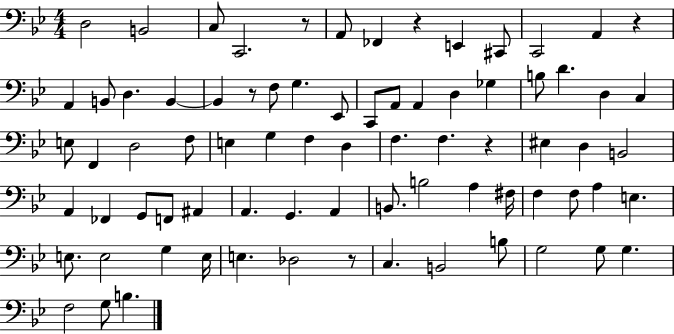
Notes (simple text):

D3/h B2/h C3/e C2/h. R/e A2/e Fb2/q R/q E2/q C#2/e C2/h A2/q R/q A2/q B2/e D3/q. B2/q B2/q R/e F3/e G3/q. Eb2/e C2/e A2/e A2/q D3/q Gb3/q B3/e D4/q. D3/q C3/q E3/e F2/q D3/h F3/e E3/q G3/q F3/q D3/q F3/q. F3/q. R/q E#3/q D3/q B2/h A2/q Fb2/q G2/e F2/e A#2/q A2/q. G2/q. A2/q B2/e. B3/h A3/q F#3/s F3/q F3/e A3/q E3/q. E3/e. E3/h G3/q E3/s E3/q. Db3/h R/e C3/q. B2/h B3/e G3/h G3/e G3/q. F3/h G3/e B3/q.